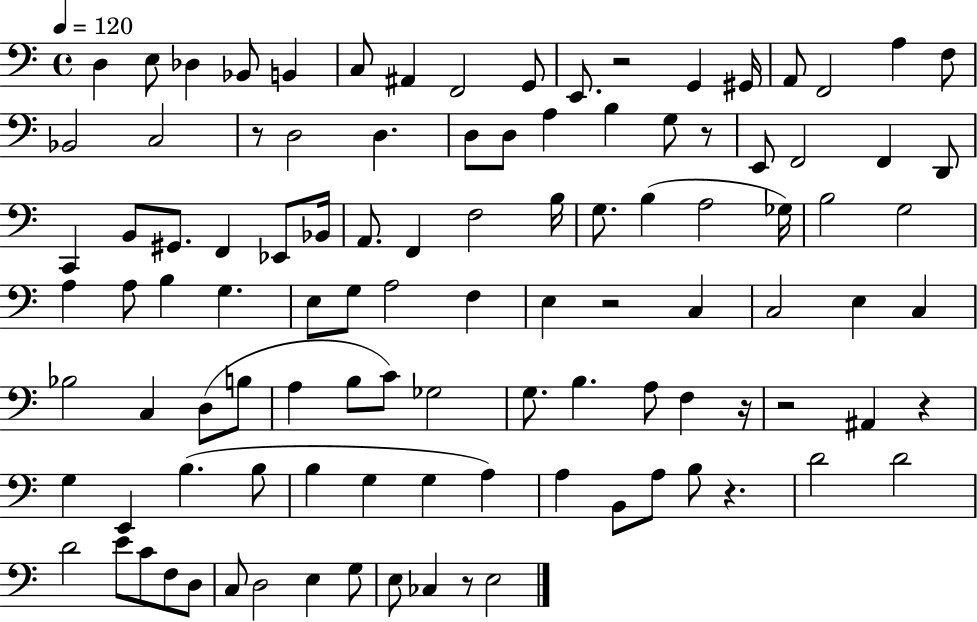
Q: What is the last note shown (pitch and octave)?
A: E3